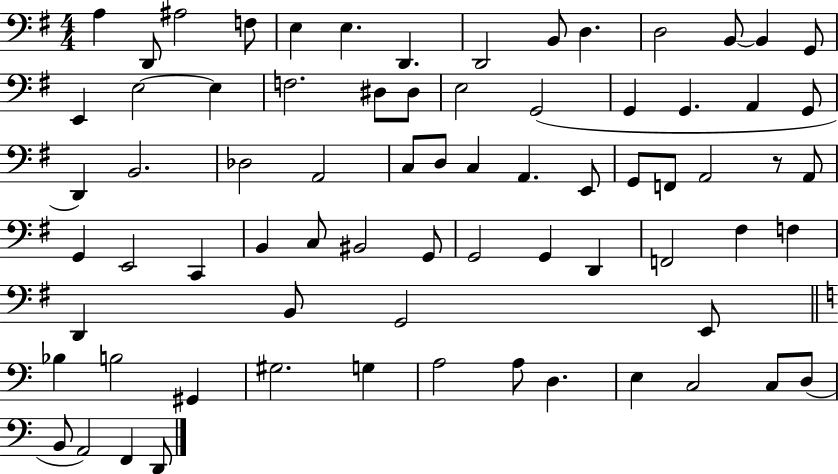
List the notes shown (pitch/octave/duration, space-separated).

A3/q D2/e A#3/h F3/e E3/q E3/q. D2/q. D2/h B2/e D3/q. D3/h B2/e B2/q G2/e E2/q E3/h E3/q F3/h. D#3/e D#3/e E3/h G2/h G2/q G2/q. A2/q G2/e D2/q B2/h. Db3/h A2/h C3/e D3/e C3/q A2/q. E2/e G2/e F2/e A2/h R/e A2/e G2/q E2/h C2/q B2/q C3/e B#2/h G2/e G2/h G2/q D2/q F2/h F#3/q F3/q D2/q B2/e G2/h E2/e Bb3/q B3/h G#2/q G#3/h. G3/q A3/h A3/e D3/q. E3/q C3/h C3/e D3/e B2/e A2/h F2/q D2/e